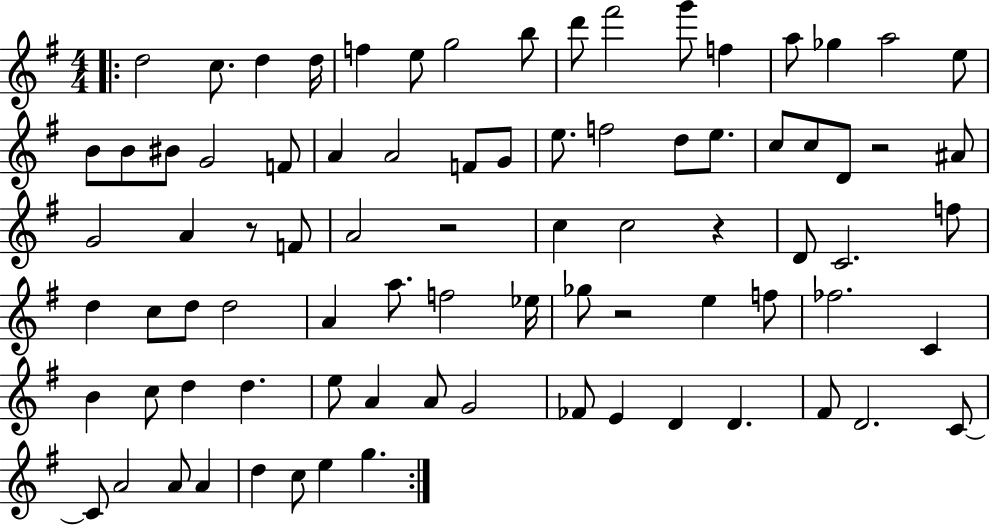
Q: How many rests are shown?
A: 5